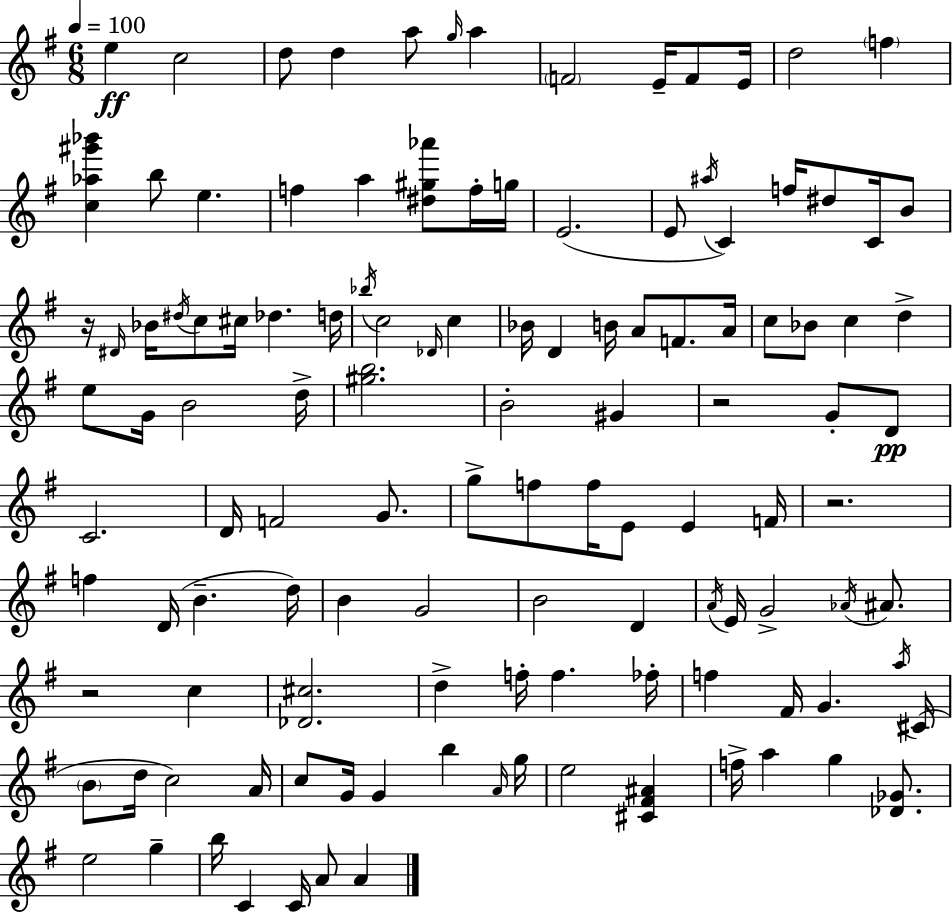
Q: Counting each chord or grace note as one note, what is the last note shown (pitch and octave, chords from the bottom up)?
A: A4